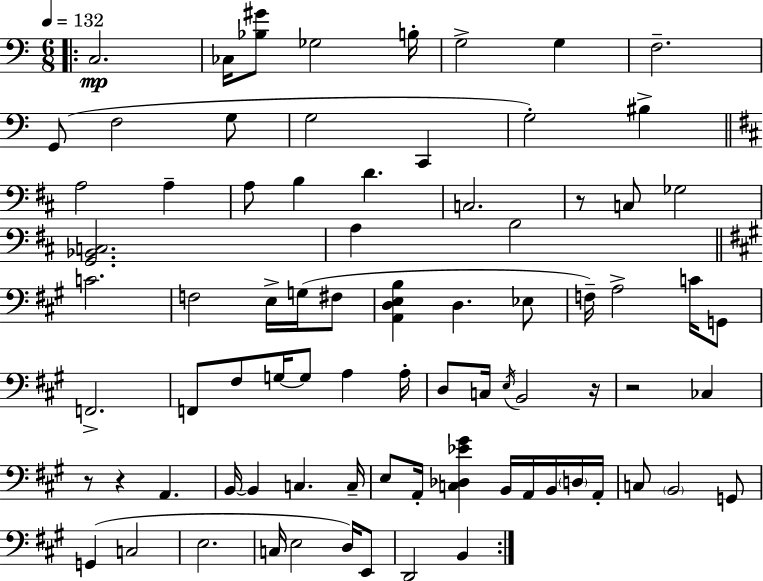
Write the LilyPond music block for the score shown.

{
  \clef bass
  \numericTimeSignature
  \time 6/8
  \key a \minor
  \tempo 4 = 132
  \repeat volta 2 { \bar ".|:" c2.\mp | ces16 <bes gis'>8 ges2 b16-. | g2-> g4 | f2.-- | \break g,8( f2 g8 | g2 c,4 | g2-.) bis4-> | \bar "||" \break \key d \major a2 a4-- | a8 b4 d'4. | c2. | r8 c8 ges2 | \break <g, bes, c>2. | a4 b2 | \bar "||" \break \key a \major c'2. | f2 e16-> g16( fis8 | <a, d e b>4 d4. ees8 | f16--) a2-> c'16 g,8 | \break f,2.-> | f,8 fis8 g16~ g8 a4 a16-. | d8 c16 \acciaccatura { e16 } b,2 r16 | r2 ces4 | \break r8 r4 a,4. | b,16~ b,4 c4. c16-- | e8 a,16-. <c des ees' gis'>4 b,16 a,16 b,16 \parenthesize d16 a,16-. | c8 \parenthesize b,2 g,8 | \break g,4( c2 | e2. | c16 e2 d16) e,8 | d,2 b,4 | \break }
}